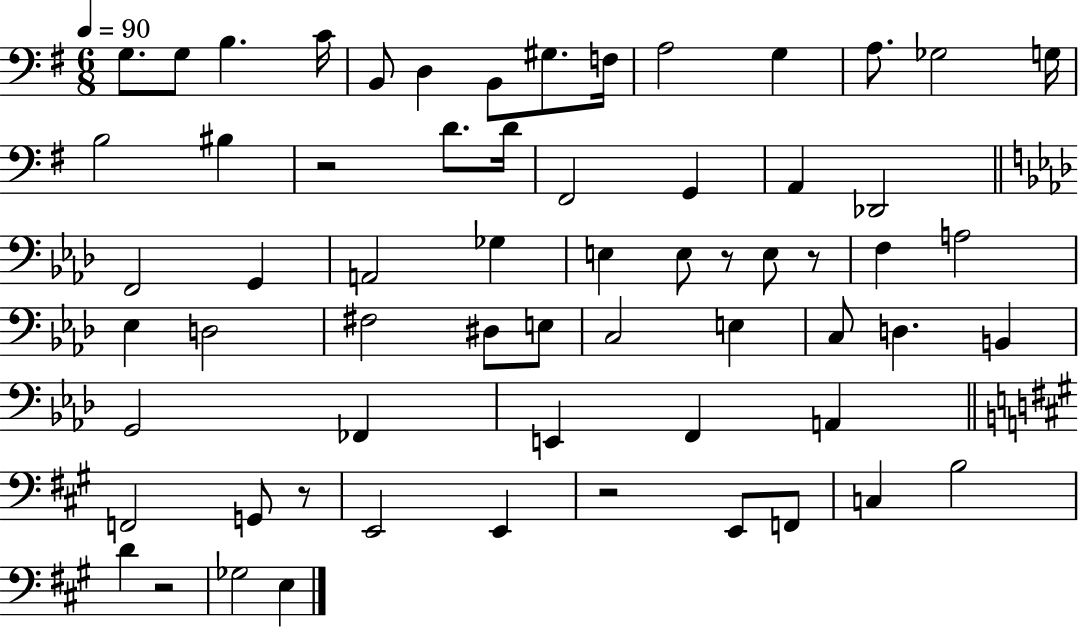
{
  \clef bass
  \numericTimeSignature
  \time 6/8
  \key g \major
  \tempo 4 = 90
  g8. g8 b4. c'16 | b,8 d4 b,8 gis8. f16 | a2 g4 | a8. ges2 g16 | \break b2 bis4 | r2 d'8. d'16 | fis,2 g,4 | a,4 des,2 | \break \bar "||" \break \key aes \major f,2 g,4 | a,2 ges4 | e4 e8 r8 e8 r8 | f4 a2 | \break ees4 d2 | fis2 dis8 e8 | c2 e4 | c8 d4. b,4 | \break g,2 fes,4 | e,4 f,4 a,4 | \bar "||" \break \key a \major f,2 g,8 r8 | e,2 e,4 | r2 e,8 f,8 | c4 b2 | \break d'4 r2 | ges2 e4 | \bar "|."
}